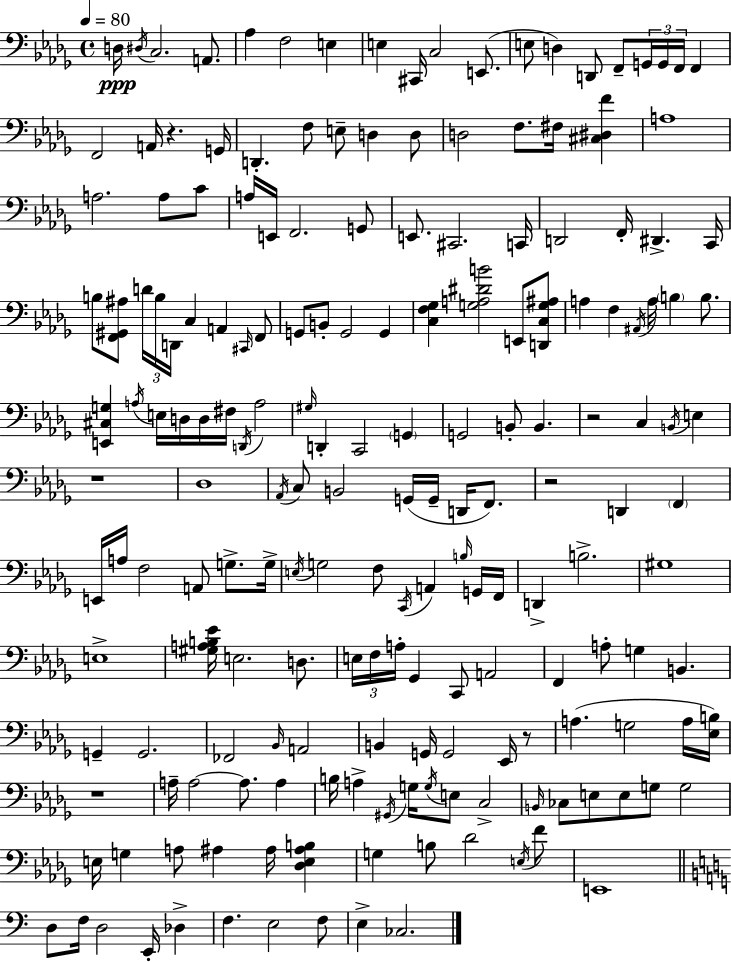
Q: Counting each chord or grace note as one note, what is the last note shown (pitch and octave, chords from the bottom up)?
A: Cb3